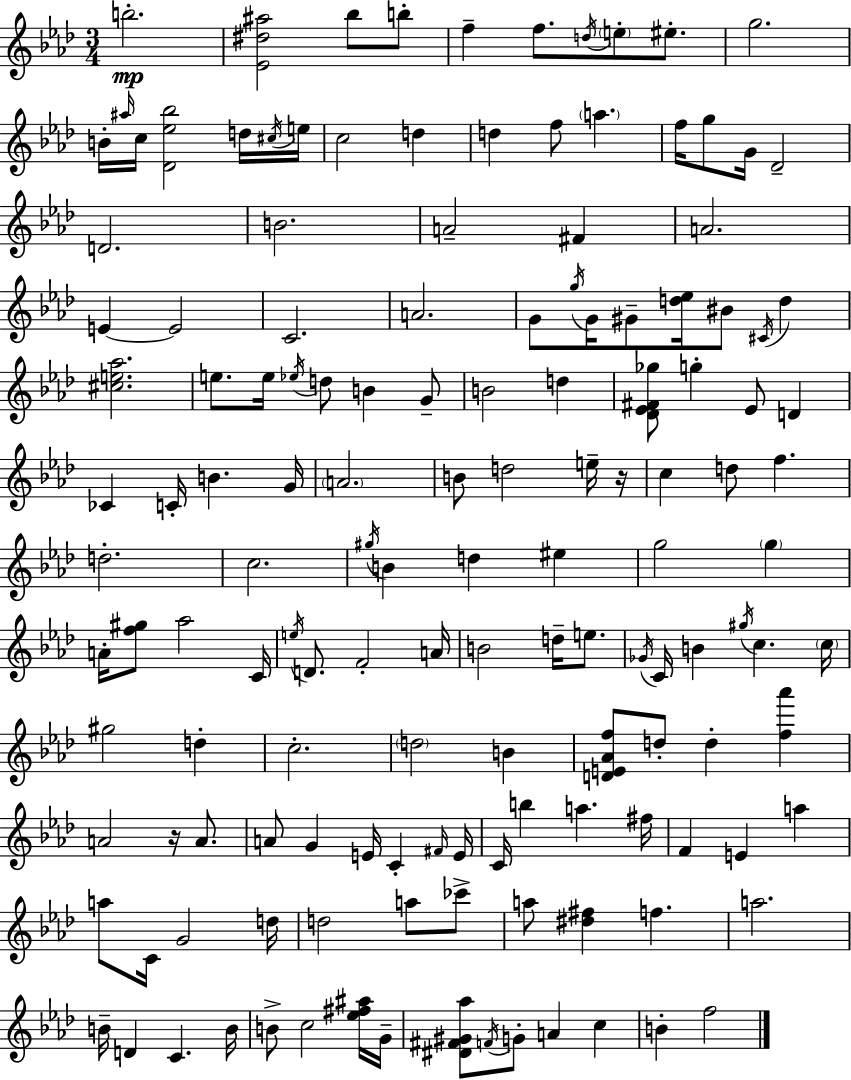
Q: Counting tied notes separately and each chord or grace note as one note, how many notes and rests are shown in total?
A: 144